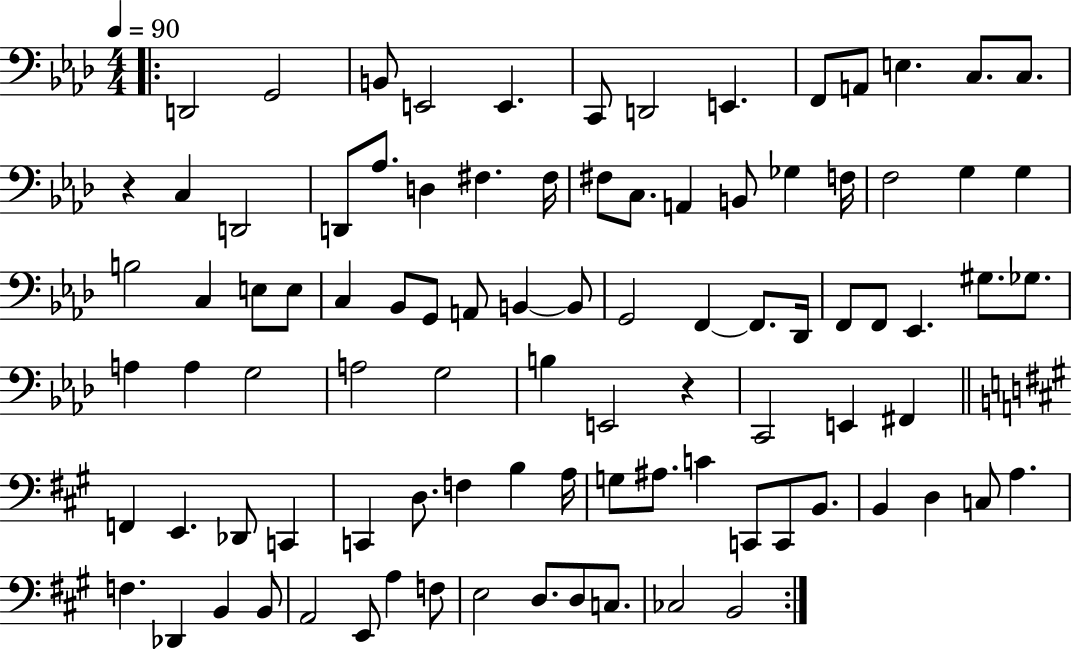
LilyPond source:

{
  \clef bass
  \numericTimeSignature
  \time 4/4
  \key aes \major
  \tempo 4 = 90
  \repeat volta 2 { \bar ".|:" d,2 g,2 | b,8 e,2 e,4. | c,8 d,2 e,4. | f,8 a,8 e4. c8. c8. | \break r4 c4 d,2 | d,8 aes8. d4 fis4. fis16 | fis8 c8. a,4 b,8 ges4 f16 | f2 g4 g4 | \break b2 c4 e8 e8 | c4 bes,8 g,8 a,8 b,4~ b,8 | g,2 f,4~ f,8. des,16 | f,8 f,8 ees,4. gis8. ges8. | \break a4 a4 g2 | a2 g2 | b4 e,2 r4 | c,2 e,4 fis,4 | \break \bar "||" \break \key a \major f,4 e,4. des,8 c,4 | c,4 d8. f4 b4 a16 | g8 ais8. c'4 c,8 c,8 b,8. | b,4 d4 c8 a4. | \break f4. des,4 b,4 b,8 | a,2 e,8 a4 f8 | e2 d8. d8 c8. | ces2 b,2 | \break }
}